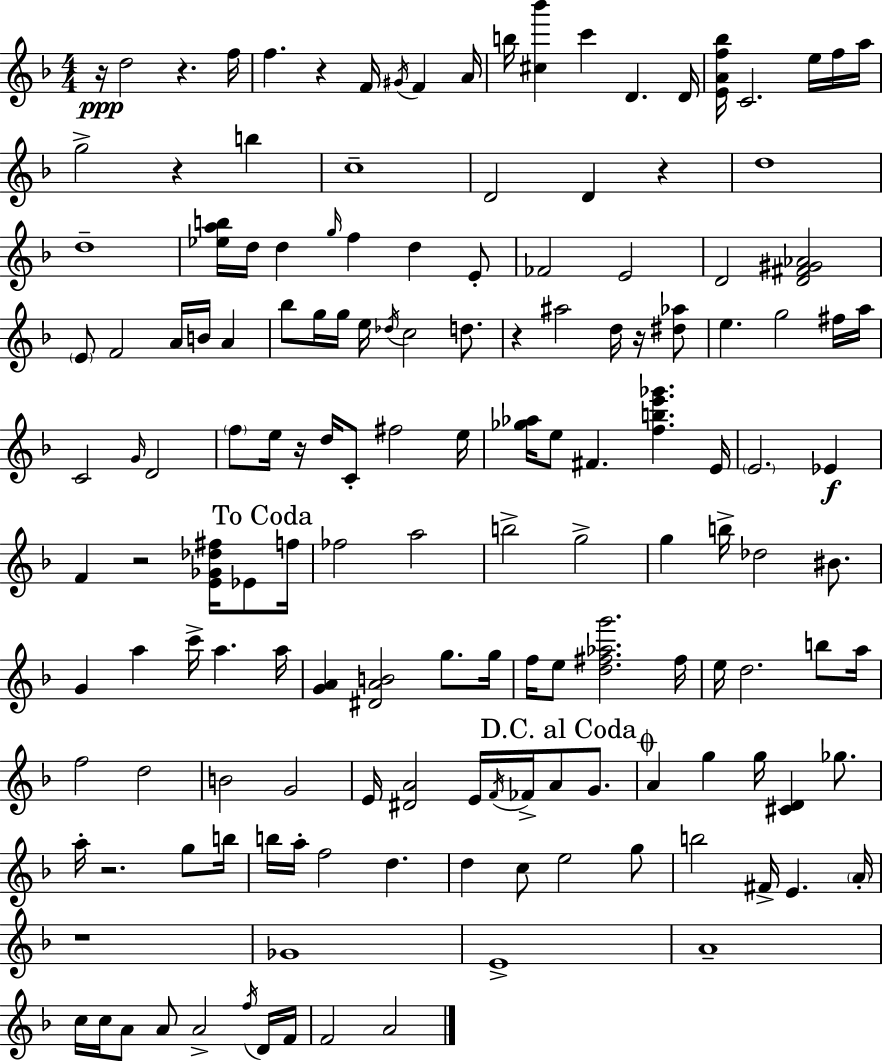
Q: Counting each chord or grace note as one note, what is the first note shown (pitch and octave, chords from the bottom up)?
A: D5